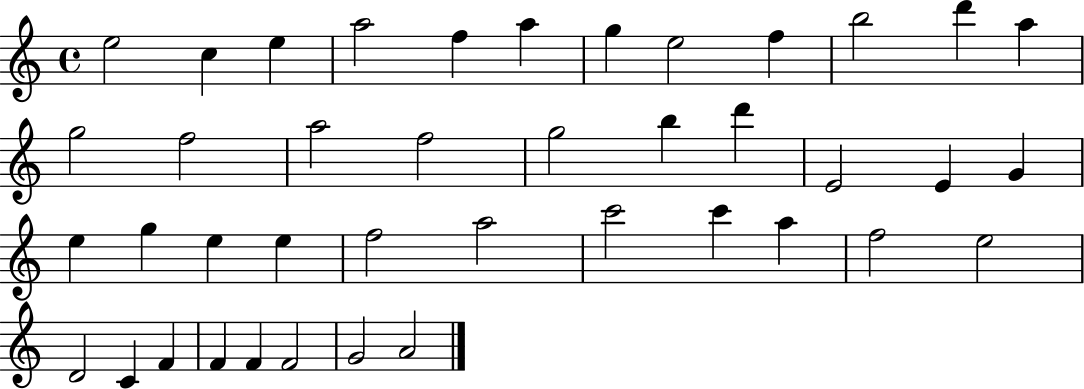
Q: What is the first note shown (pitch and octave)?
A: E5